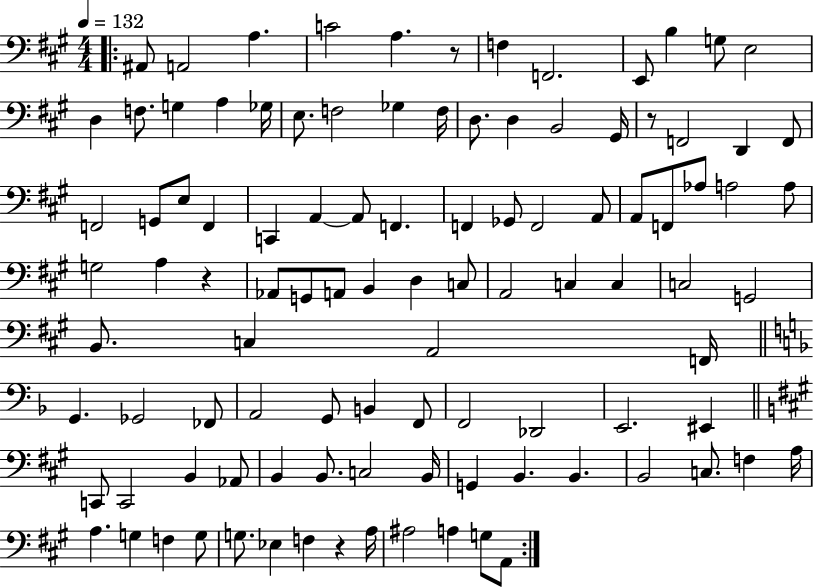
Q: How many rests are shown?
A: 4